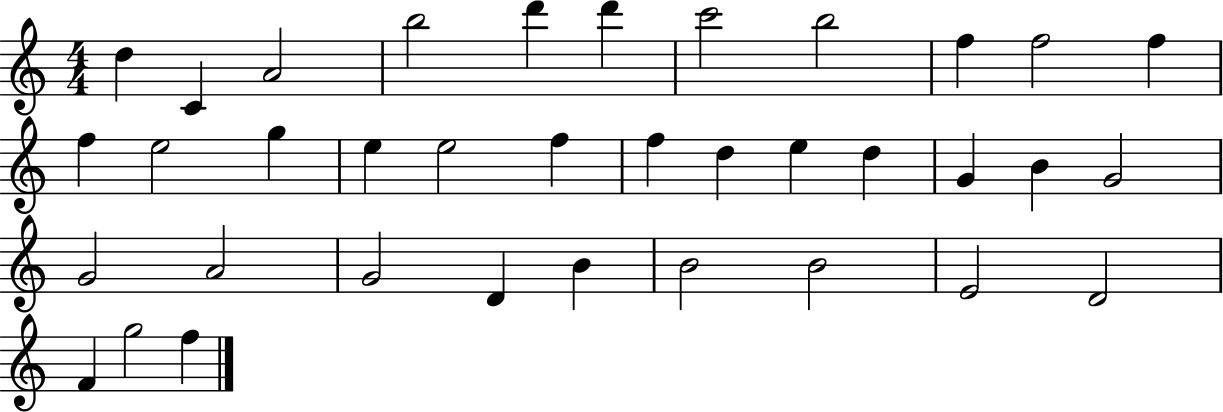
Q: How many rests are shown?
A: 0